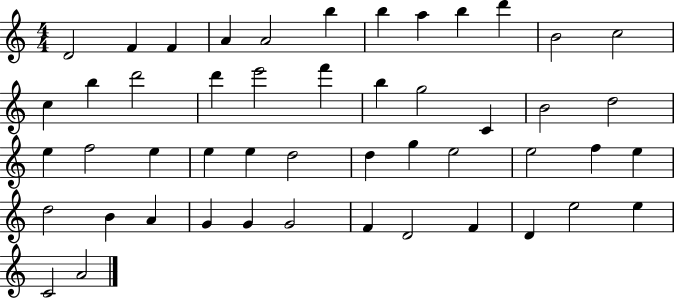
{
  \clef treble
  \numericTimeSignature
  \time 4/4
  \key c \major
  d'2 f'4 f'4 | a'4 a'2 b''4 | b''4 a''4 b''4 d'''4 | b'2 c''2 | \break c''4 b''4 d'''2 | d'''4 e'''2 f'''4 | b''4 g''2 c'4 | b'2 d''2 | \break e''4 f''2 e''4 | e''4 e''4 d''2 | d''4 g''4 e''2 | e''2 f''4 e''4 | \break d''2 b'4 a'4 | g'4 g'4 g'2 | f'4 d'2 f'4 | d'4 e''2 e''4 | \break c'2 a'2 | \bar "|."
}